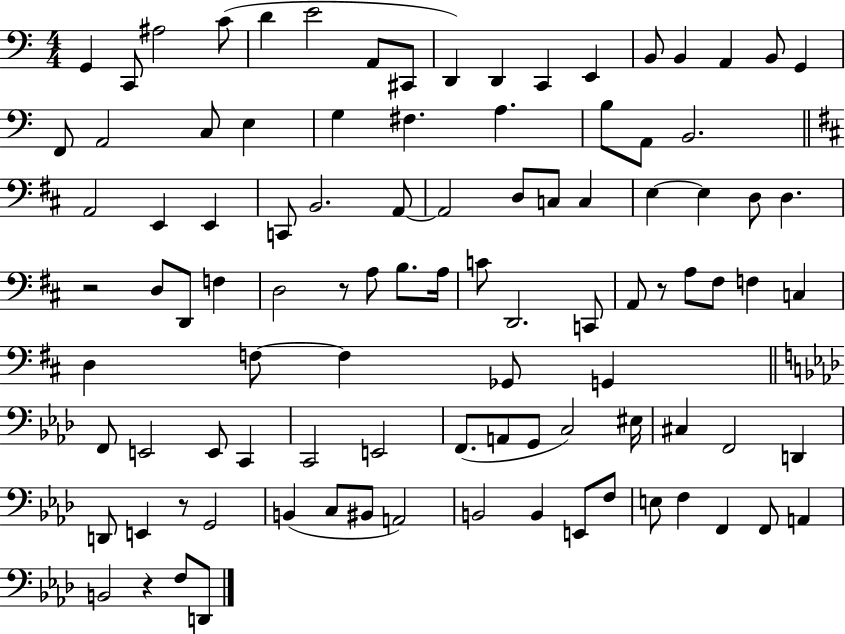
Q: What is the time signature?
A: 4/4